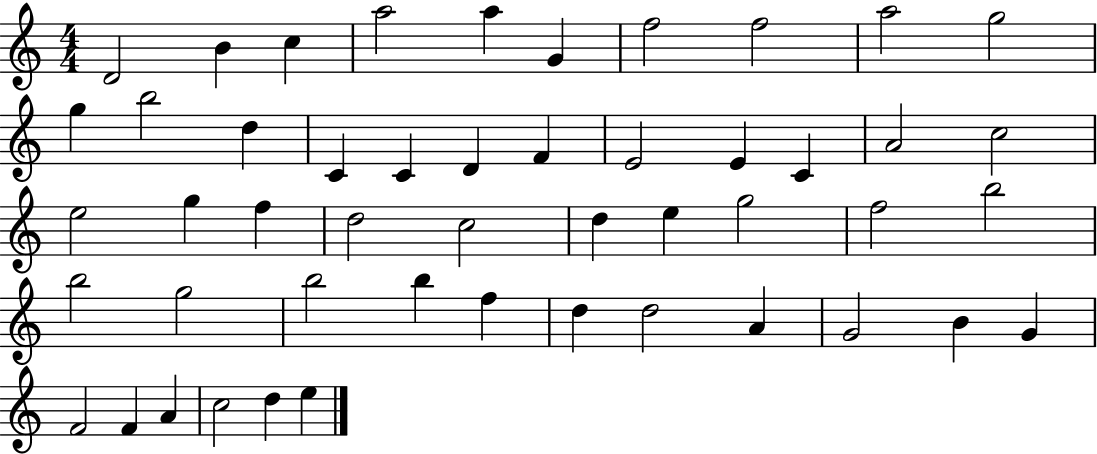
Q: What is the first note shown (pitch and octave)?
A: D4